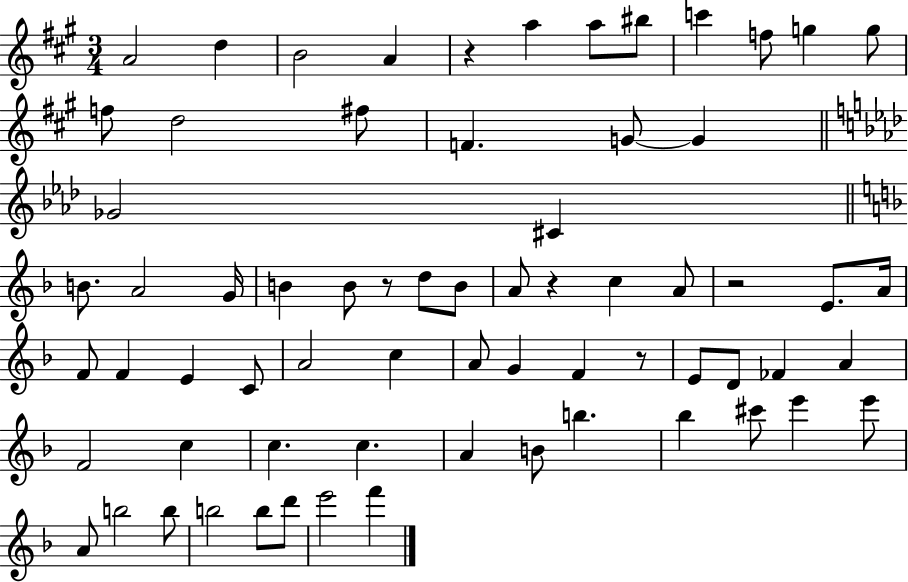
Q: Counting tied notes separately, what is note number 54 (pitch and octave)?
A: E6